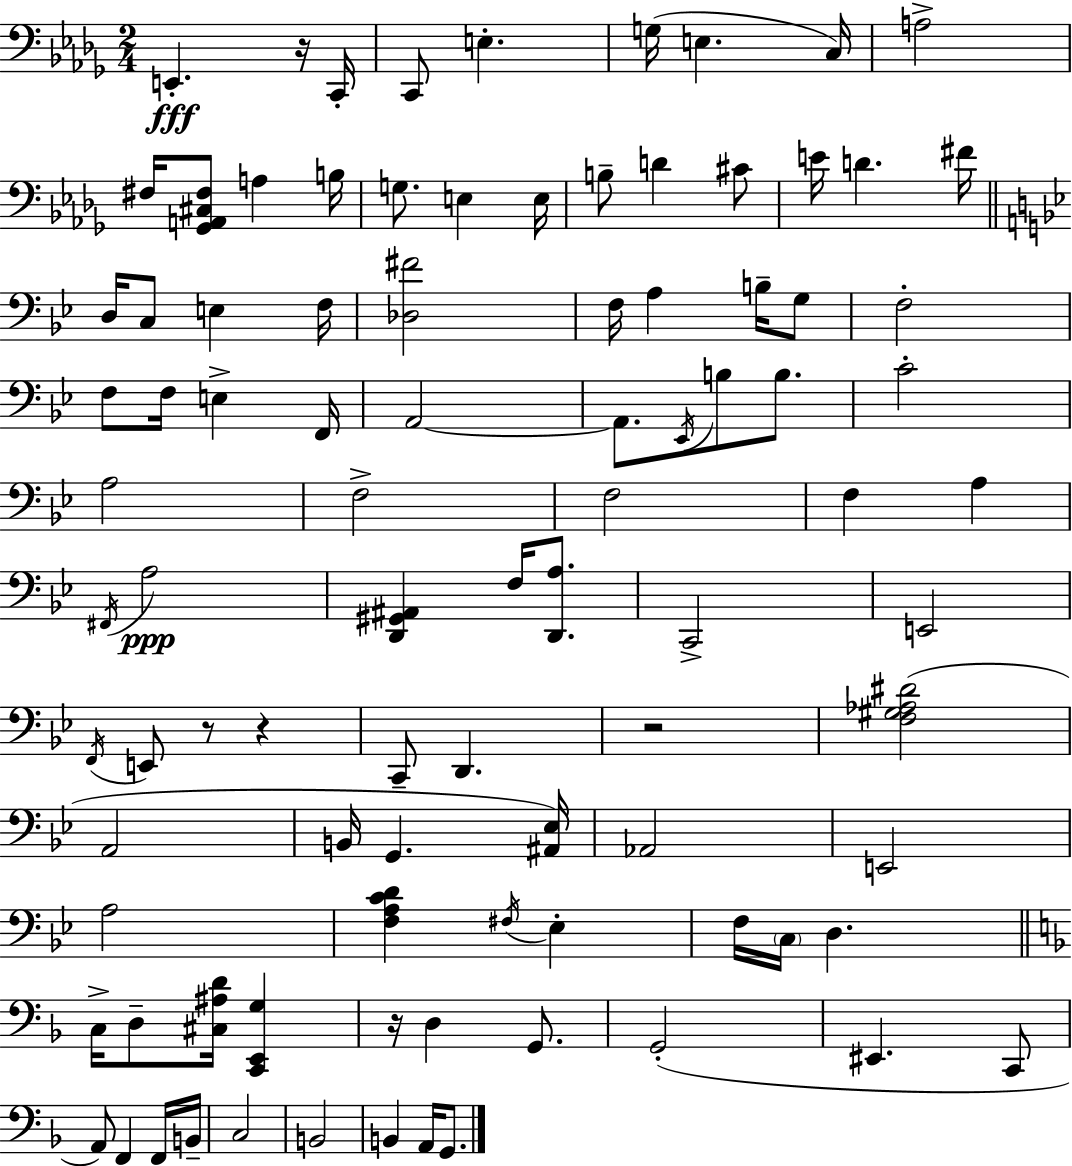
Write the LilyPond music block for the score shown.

{
  \clef bass
  \numericTimeSignature
  \time 2/4
  \key bes \minor
  e,4.-.\fff r16 c,16-. | c,8 e4.-. | g16( e4. c16) | a2-> | \break fis16 <ges, a, cis fis>8 a4 b16 | g8. e4 e16 | b8-- d'4 cis'8 | e'16 d'4. fis'16 | \break \bar "||" \break \key bes \major d16 c8 e4 f16 | <des fis'>2 | f16 a4 b16-- g8 | f2-. | \break f8 f16 e4-> f,16 | a,2~ | a,8. \acciaccatura { ees,16 } b8 b8. | c'2-. | \break a2 | f2-> | f2 | f4 a4 | \break \acciaccatura { fis,16 }\ppp a2 | <d, gis, ais,>4 f16 <d, a>8. | c,2-> | e,2 | \break \acciaccatura { f,16 } e,8 r8 r4 | c,8-- d,4. | r2 | <f gis aes dis'>2( | \break a,2 | b,16 g,4. <ais, ees>16) | aes,2 | e,2 | \break a2 | <f a c' d'>4 \acciaccatura { fis16 } ees4-. | f16 \parenthesize c16 d4. | \bar "||" \break \key f \major c16-> d8-- <cis ais d'>16 <c, e, g>4 | r16 d4 g,8. | g,2-.( | eis,4. c,8 | \break a,8) f,4 f,16 b,16-- | c2 | b,2 | b,4 a,16 g,8. | \break \bar "|."
}